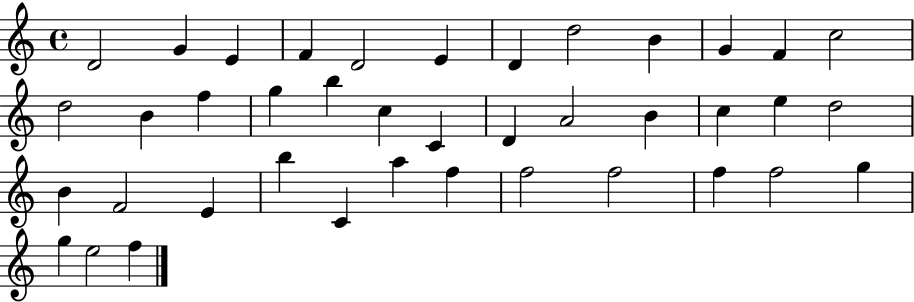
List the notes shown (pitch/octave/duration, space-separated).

D4/h G4/q E4/q F4/q D4/h E4/q D4/q D5/h B4/q G4/q F4/q C5/h D5/h B4/q F5/q G5/q B5/q C5/q C4/q D4/q A4/h B4/q C5/q E5/q D5/h B4/q F4/h E4/q B5/q C4/q A5/q F5/q F5/h F5/h F5/q F5/h G5/q G5/q E5/h F5/q